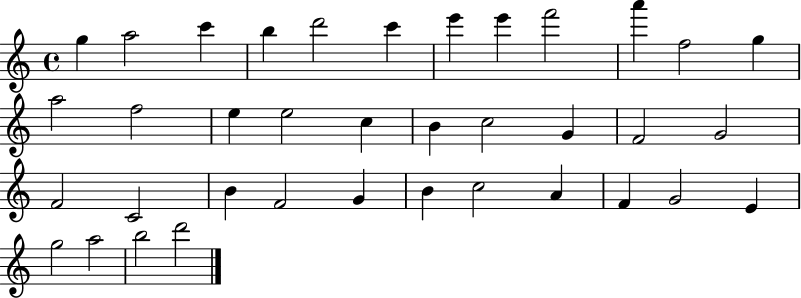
G5/q A5/h C6/q B5/q D6/h C6/q E6/q E6/q F6/h A6/q F5/h G5/q A5/h F5/h E5/q E5/h C5/q B4/q C5/h G4/q F4/h G4/h F4/h C4/h B4/q F4/h G4/q B4/q C5/h A4/q F4/q G4/h E4/q G5/h A5/h B5/h D6/h